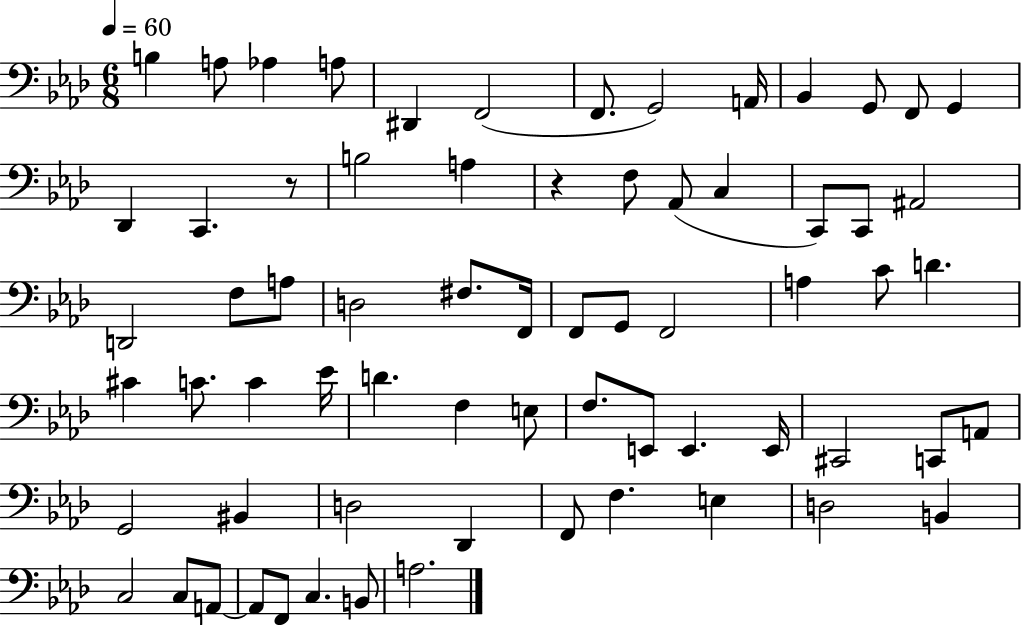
{
  \clef bass
  \numericTimeSignature
  \time 6/8
  \key aes \major
  \tempo 4 = 60
  b4 a8 aes4 a8 | dis,4 f,2( | f,8. g,2) a,16 | bes,4 g,8 f,8 g,4 | \break des,4 c,4. r8 | b2 a4 | r4 f8 aes,8( c4 | c,8) c,8 ais,2 | \break d,2 f8 a8 | d2 fis8. f,16 | f,8 g,8 f,2 | a4 c'8 d'4. | \break cis'4 c'8. c'4 ees'16 | d'4. f4 e8 | f8. e,8 e,4. e,16 | cis,2 c,8 a,8 | \break g,2 bis,4 | d2 des,4 | f,8 f4. e4 | d2 b,4 | \break c2 c8 a,8~ | a,8 f,8 c4. b,8 | a2. | \bar "|."
}